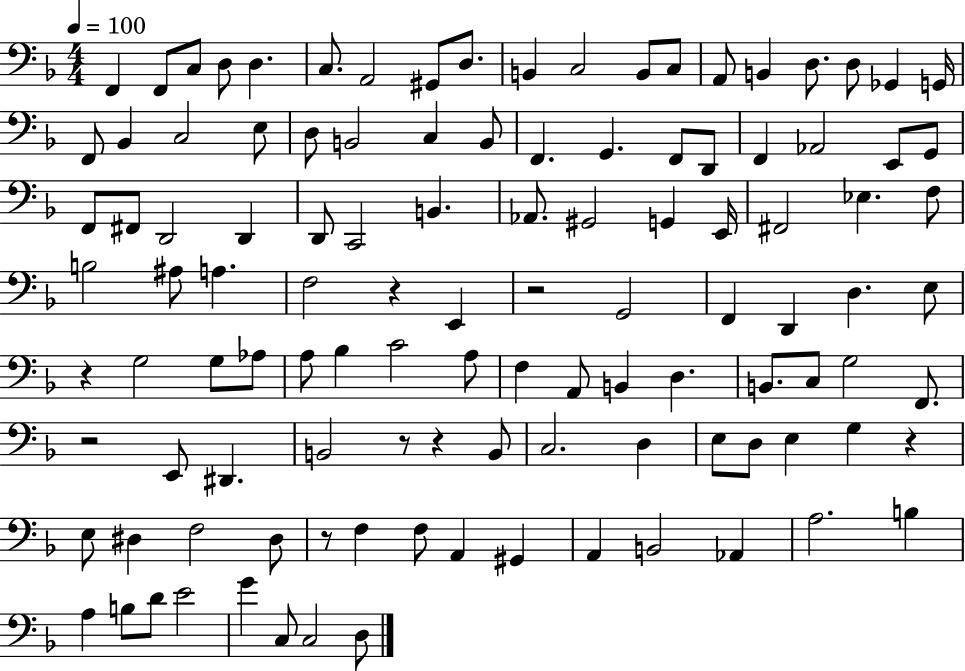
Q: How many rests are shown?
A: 8